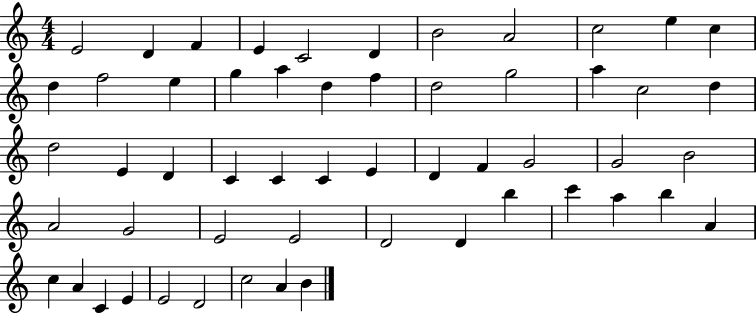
X:1
T:
M:4/4
L:1/8
K:C
E4 D2 F2 | E2 C4 D2 | B4 A4 | c4 e2 c2 |
d2 f4 e2 | g2 a2 d2 f2 | d4 g4 | a2 c4 d2 |
d4 E2 D2 | C2 C2 C2 E2 | D2 F2 G4 | G4 B4 |
A4 G4 | E4 E4 | D4 D2 b2 | c'2 a2 b2 A2 |
c2 A2 C2 E2 | E4 D4 | c4 A2 B2 |]